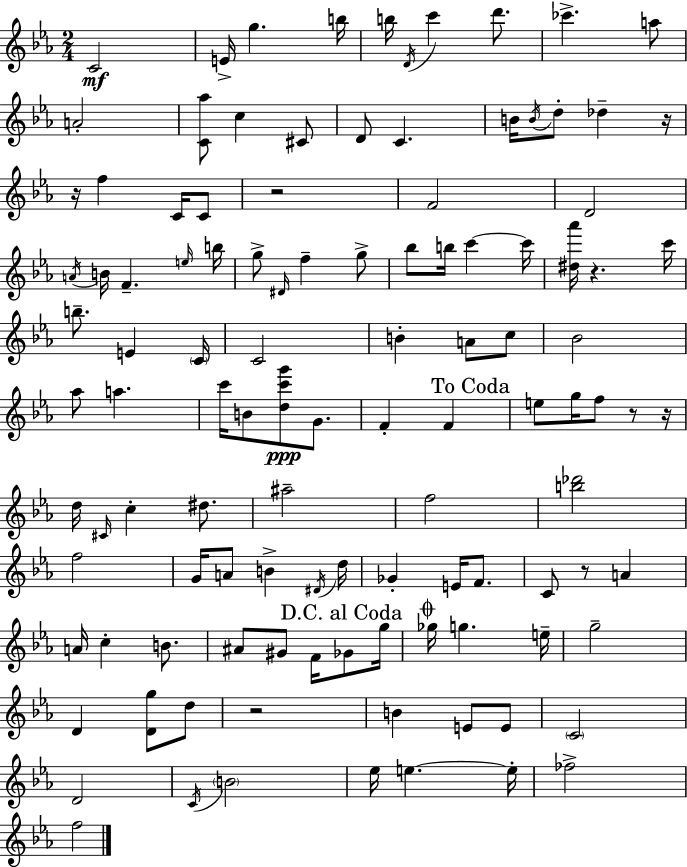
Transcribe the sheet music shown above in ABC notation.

X:1
T:
M:2/4
L:1/8
K:Cm
!mf!C4 | !accent!=E/2 g3 =b/2 | =b/2 {/D/2} c'2 d'3/2 | !accent!_c'3 =a |
.=A4 | [Ca] c2 ^C | D C3 | =B/2 {/=B/2} .d !tenuto!_d2 z/2 |
z/2 f2 C/2 C | z4 | F4 | D4 |
{/=A/2} =B/2 !tenuto!F3 {=e/2} =b/2 | !accent!g {^D/2} !tenuto!f2 !accent!g | b =b/2 c'2- c'/2 | [^da']/2 z3 c'/2 |
!tenuto!=b3/2 =E2 C/2 | C4 | .=B2 =A c | B4 |
a =a3 | c'/2 =B !ppp![dc'g'] G3/2 | .F2 F2 "^To Coda"| =e g/2 f z z/2 |
d/2 {^C/2} .=c2 ^d3/2 | !tenuto!^a4 | f4 | [=b_d']4 |
f4 | G/2 =A !accent!=B2 {/^D/2} =d/2 | ._G2 =E/2 F3/2 | C z =A2 |
=A/2 .c2 =B3/2 | ^A ^G F/2 _G =g/2 "^D.C. al Coda"| !coda!_g/2 =g3 !tenuto!=e/2 | !tenuto!g4 |
D2 [Dg] d | z4 | =B2 =E =E | C4 |
D4 | {/C/2} =B4 | e/2 =e3- .=e/2 | !accent!_f4 |
f4 |]